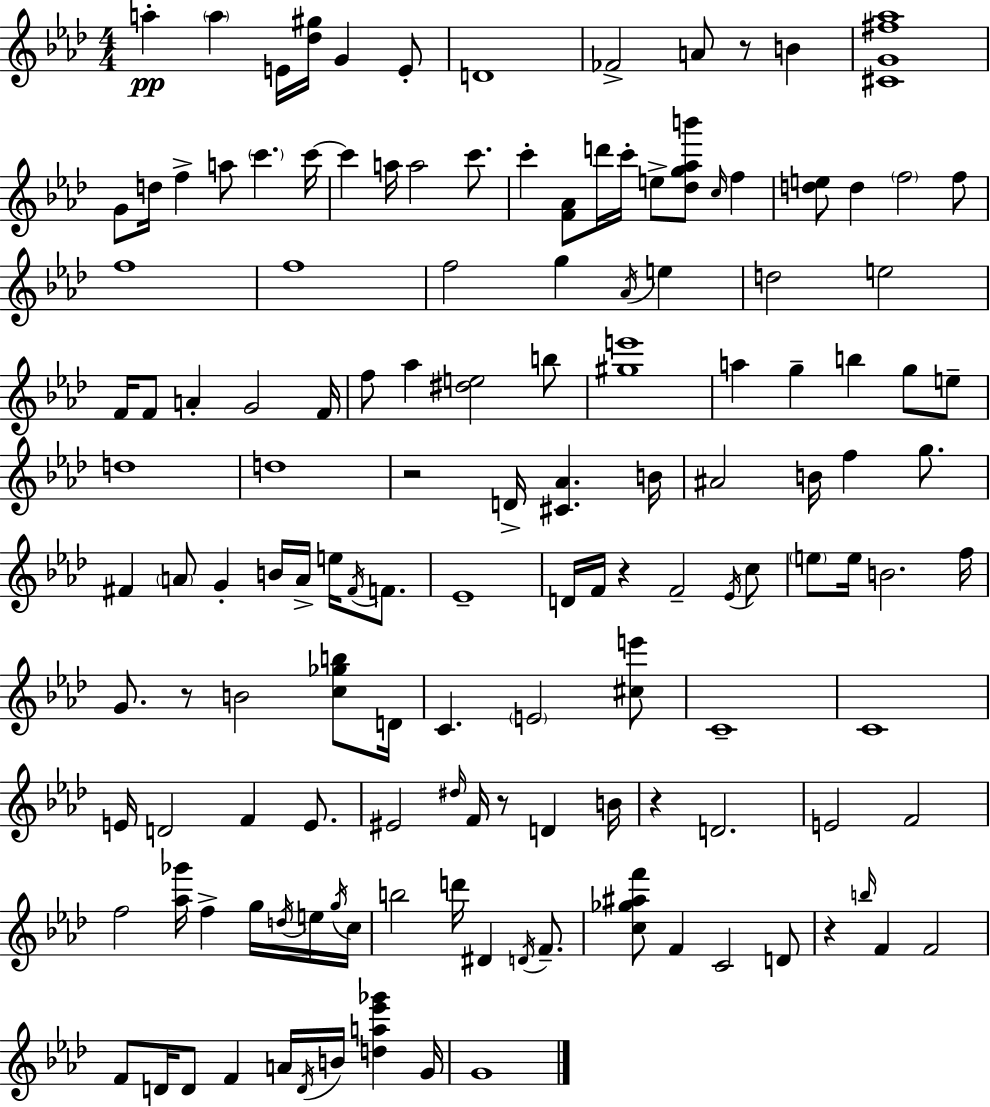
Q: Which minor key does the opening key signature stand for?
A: F minor